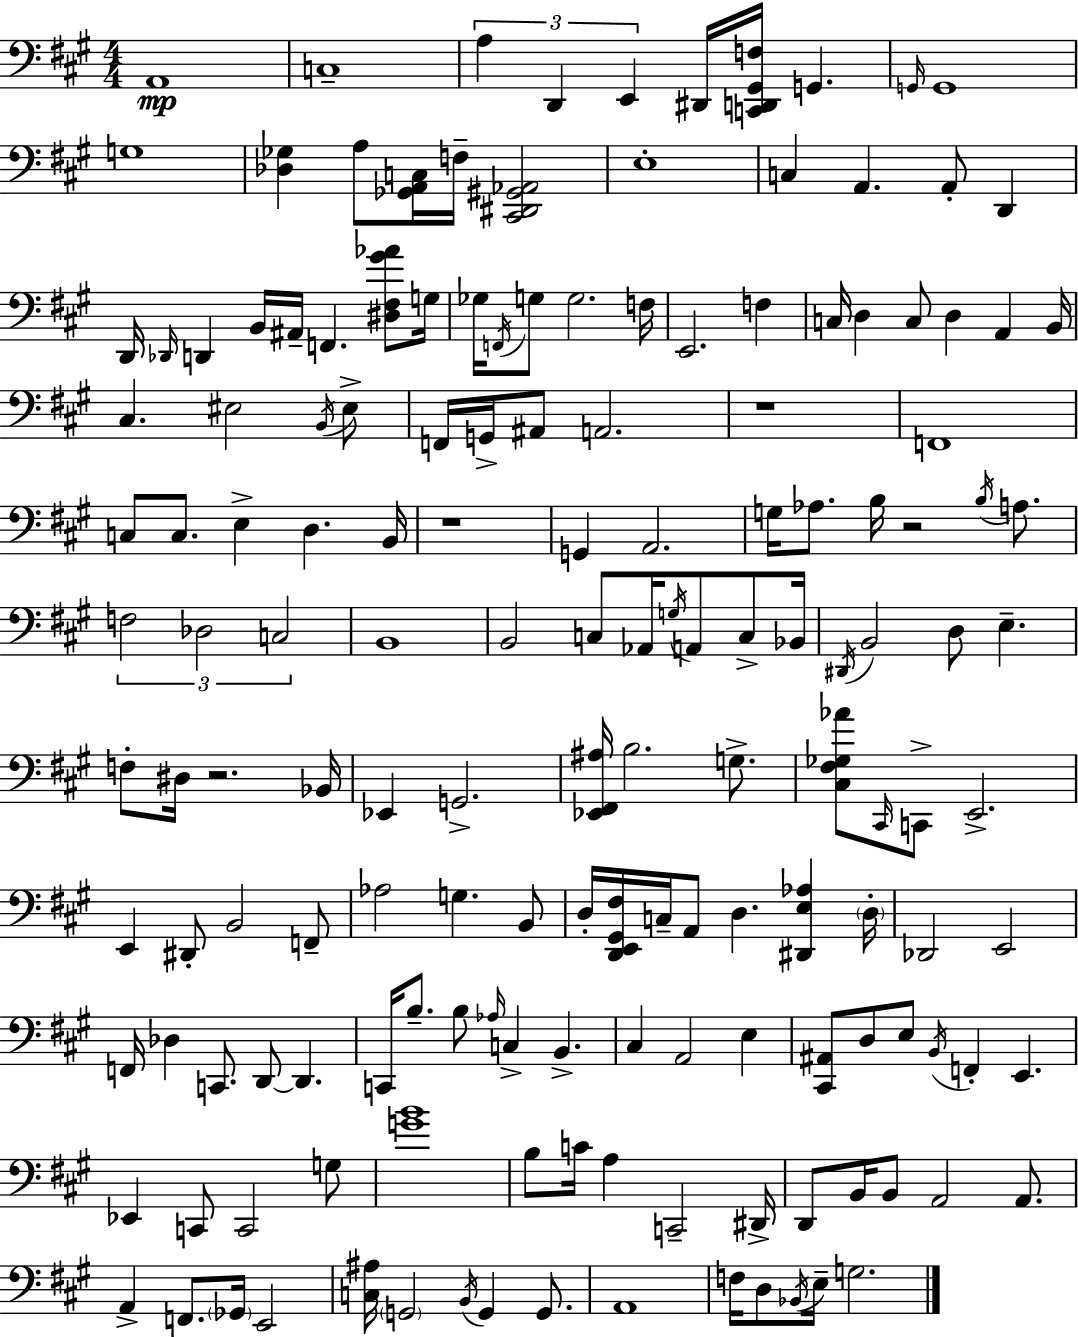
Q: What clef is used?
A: bass